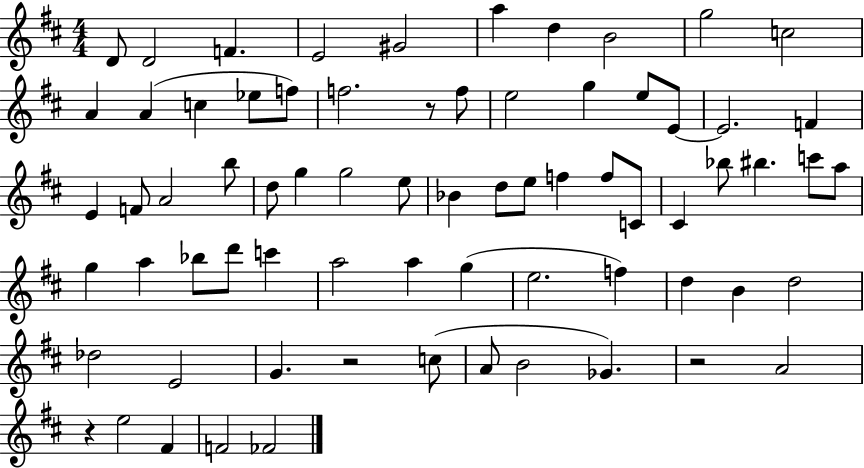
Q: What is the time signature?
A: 4/4